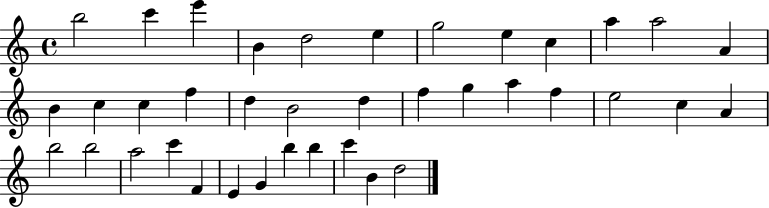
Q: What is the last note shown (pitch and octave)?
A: D5